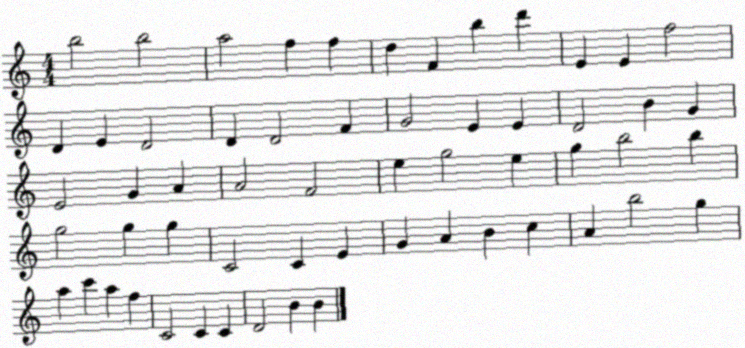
X:1
T:
M:4/4
L:1/8
K:C
b4 b4 | a4 f2 f2 | d2 F2 b2 d'2 | E2 E2 f4 |
D2 E2 D4 | D2 D4 F2 | G4 E2 E2 | D4 B2 G2 |
E4 G2 A2 | A4 F4 | e2 g4 e2 | g2 b4 b2 |
g4 g2 g2 | C4 C2 E2 | G2 A2 B2 c2 | A2 b4 g2 |
a2 c'2 a2 f2 | C4 C2 C2 | D4 B2 B2 |]